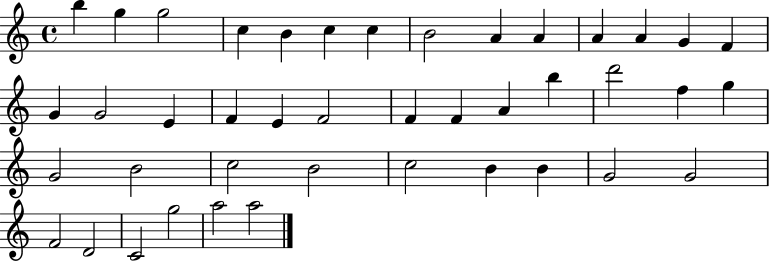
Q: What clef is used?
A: treble